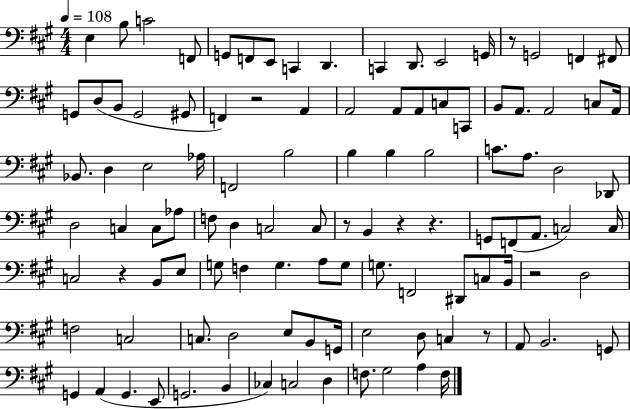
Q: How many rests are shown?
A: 8